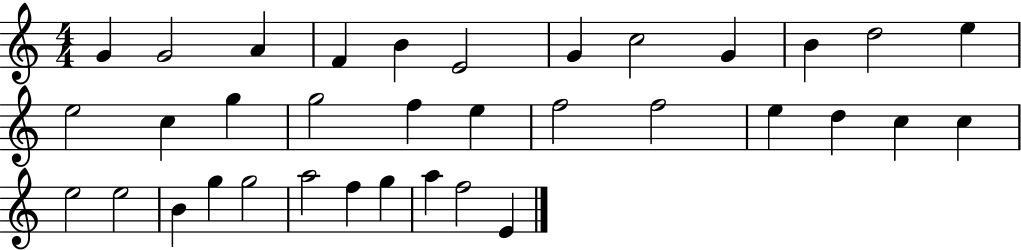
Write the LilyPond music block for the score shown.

{
  \clef treble
  \numericTimeSignature
  \time 4/4
  \key c \major
  g'4 g'2 a'4 | f'4 b'4 e'2 | g'4 c''2 g'4 | b'4 d''2 e''4 | \break e''2 c''4 g''4 | g''2 f''4 e''4 | f''2 f''2 | e''4 d''4 c''4 c''4 | \break e''2 e''2 | b'4 g''4 g''2 | a''2 f''4 g''4 | a''4 f''2 e'4 | \break \bar "|."
}